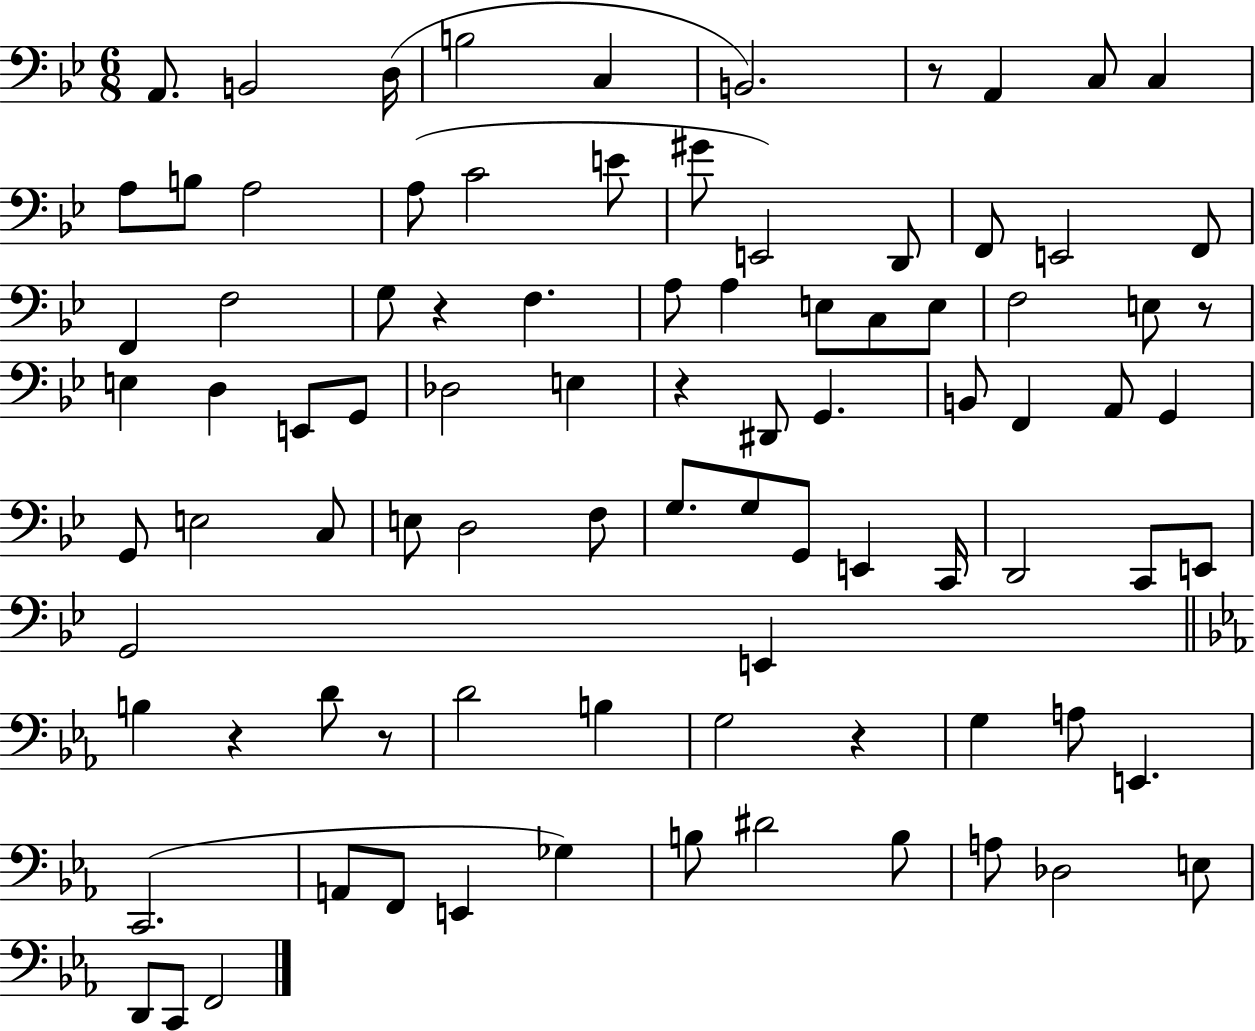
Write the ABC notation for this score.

X:1
T:
M:6/8
L:1/8
K:Bb clef=bass
A,,3/2 =B,,4 (D,/2 | =B,4 C,2 | =B,,6) | z A,,2 C, C,2 |
A, =B, A,4 | (A, C4 =E | ^G =E,,4) D,, | F,, =E,,4 F,, |
F,,2 F,4 | G, z2 F,3 | A, A,2 =E, C, =E, | F,4 =E, z |
=E,2 D,2 =E,, G,, | _D,4 =E,2 | z2 ^D,, G,,3 | =B,, F,,2 A,, G,,2 |
G,, =E,4 C, | =E, D,4 F, | G,3/2 G, G,, =E,,2 C,,/2 | D,,4 C,, =E,, |
G,,4 =E,,2 ||
K:Eb clef=bass
=B,2 z2 D z | D4 =B,2 | G,4 z2 | G,2 =A, =E,,3 |
(C,,6 | =A,, F,, =E,,2 _G,2) | =B, ^D4 =B, | =A, _D,4 =E, |
D,, C,, F,,4 |]